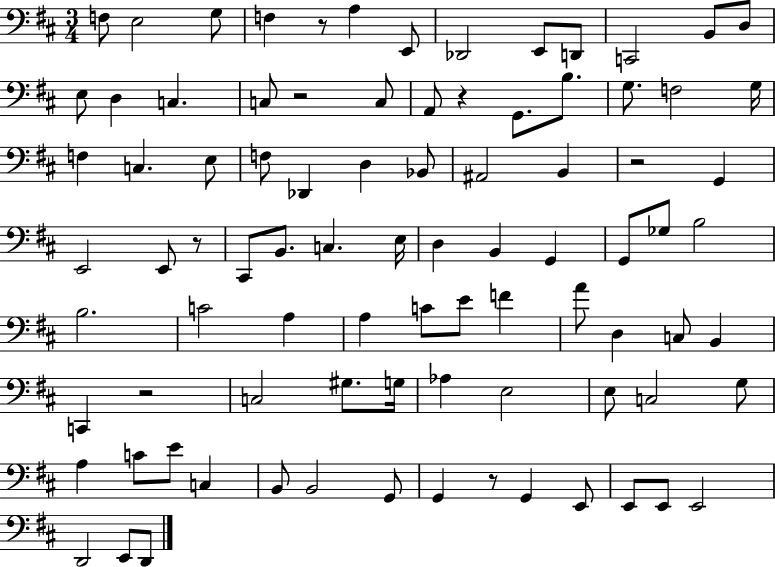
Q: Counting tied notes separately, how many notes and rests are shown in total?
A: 88